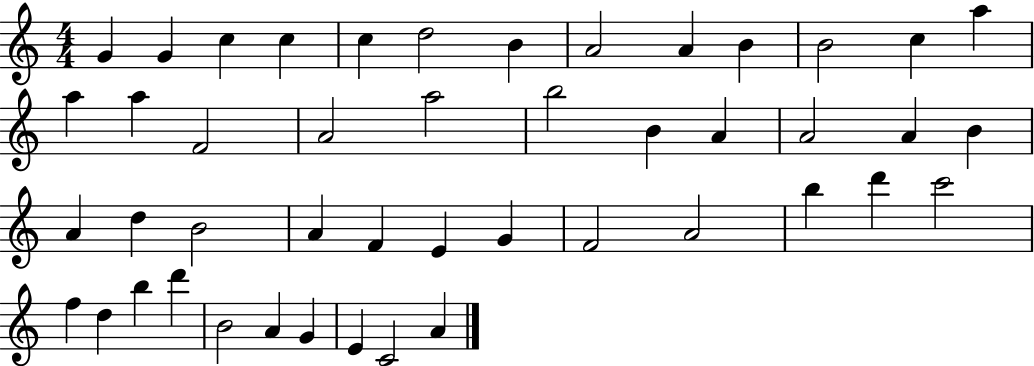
G4/q G4/q C5/q C5/q C5/q D5/h B4/q A4/h A4/q B4/q B4/h C5/q A5/q A5/q A5/q F4/h A4/h A5/h B5/h B4/q A4/q A4/h A4/q B4/q A4/q D5/q B4/h A4/q F4/q E4/q G4/q F4/h A4/h B5/q D6/q C6/h F5/q D5/q B5/q D6/q B4/h A4/q G4/q E4/q C4/h A4/q